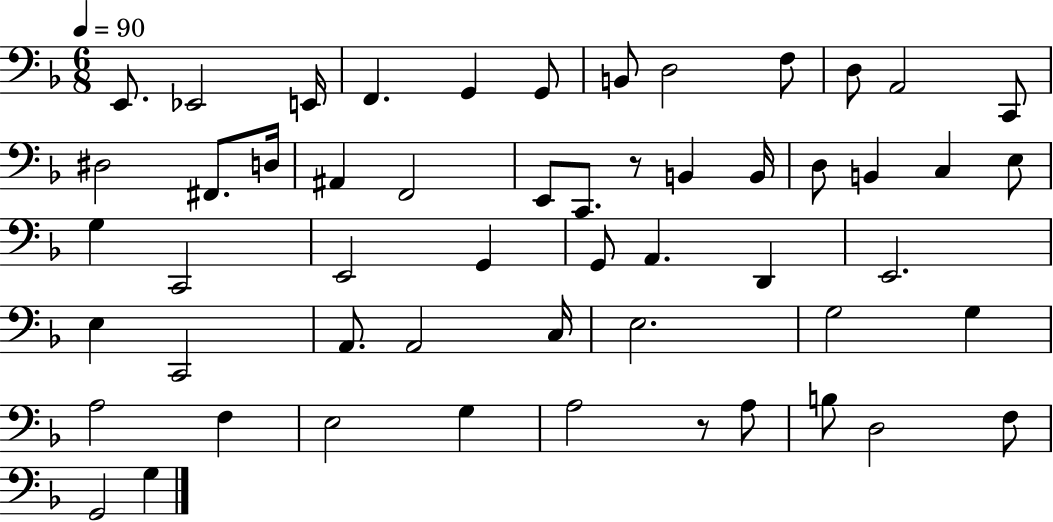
X:1
T:
M:6/8
L:1/8
Q:1/4=90
K:F clef=bass
E,,3/2 _E,,4 =E,,/2 | F,,3 G,,2 G,, | =B,, D,4 F, | D, A,,4 C,, |
^D,4 ^F,,3/2 =D,/2 | ^A,,2 F,,4 | E,, C,,3/2 z =B,,2 =B,,/2 | D, =B,,2 C,2 E, |
G,2 C,,4 | E,,4 G,,2 | G,, A,,3 D,,2 | E,,6 |
E,2 C,,4 | A,,3/2 A,,4 C,/2 | E,6 | G,4 G,2 |
A,4 F,2 | E,4 G,2 | A,4 z A, | =B, D,4 F, |
G,,4 G,2 |]